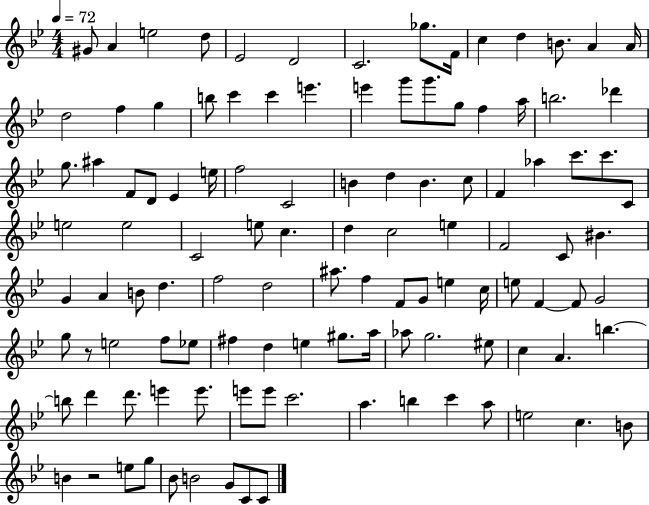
G#4/e A4/q E5/h D5/e Eb4/h D4/h C4/h. Gb5/e. F4/s C5/q D5/q B4/e. A4/q A4/s D5/h F5/q G5/q B5/e C6/q C6/q E6/q. E6/q G6/e G6/e. G5/e F5/q A5/s B5/h. Db6/q G5/e. A#5/q F4/e D4/e Eb4/q E5/s F5/h C4/h B4/q D5/q B4/q. C5/e F4/q Ab5/q C6/e. C6/e. C4/e E5/h E5/h C4/h E5/e C5/q. D5/q C5/h E5/q F4/h C4/e B#4/q. G4/q A4/q B4/e D5/q. F5/h D5/h A#5/e. F5/q F4/e G4/e E5/q C5/s E5/e F4/q F4/e G4/h G5/e R/e E5/h F5/e Eb5/e F#5/q D5/q E5/q G#5/e. A5/s Ab5/e G5/h. E#5/e C5/q A4/q. B5/q. B5/e D6/q D6/e. E6/q E6/e. E6/e E6/e C6/h. A5/q. B5/q C6/q A5/e E5/h C5/q. B4/e B4/q R/h E5/e G5/e Bb4/e B4/h G4/e C4/e C4/e